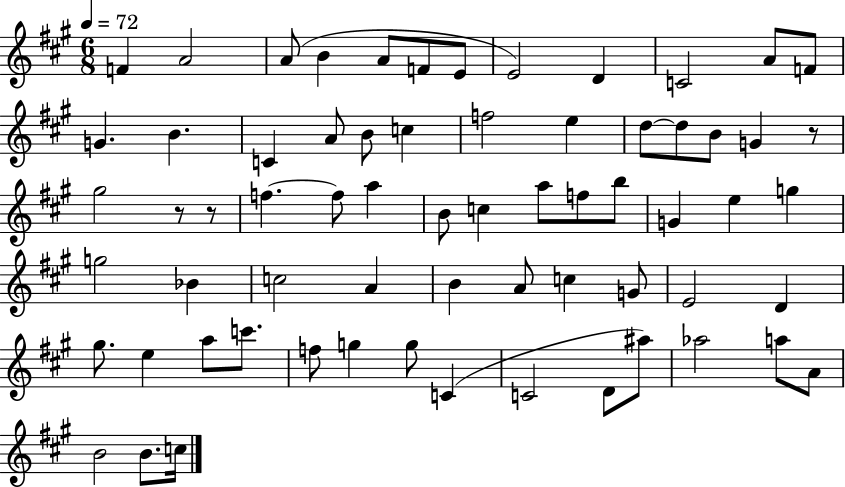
F4/q A4/h A4/e B4/q A4/e F4/e E4/e E4/h D4/q C4/h A4/e F4/e G4/q. B4/q. C4/q A4/e B4/e C5/q F5/h E5/q D5/e D5/e B4/e G4/q R/e G#5/h R/e R/e F5/q. F5/e A5/q B4/e C5/q A5/e F5/e B5/e G4/q E5/q G5/q G5/h Bb4/q C5/h A4/q B4/q A4/e C5/q G4/e E4/h D4/q G#5/e. E5/q A5/e C6/e. F5/e G5/q G5/e C4/q C4/h D4/e A#5/e Ab5/h A5/e A4/e B4/h B4/e. C5/s